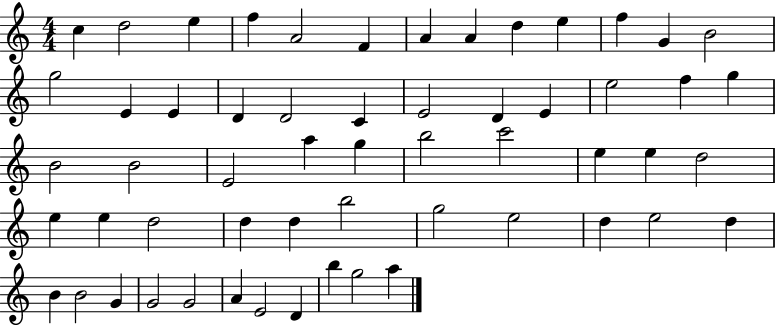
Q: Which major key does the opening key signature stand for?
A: C major